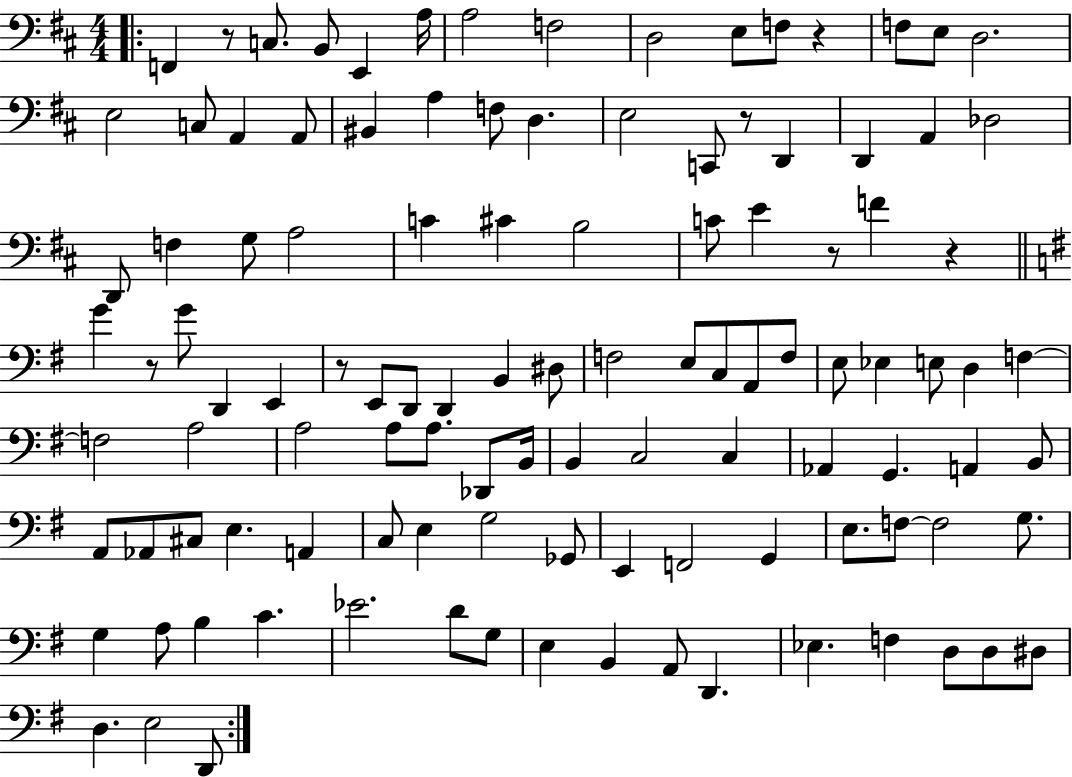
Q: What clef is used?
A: bass